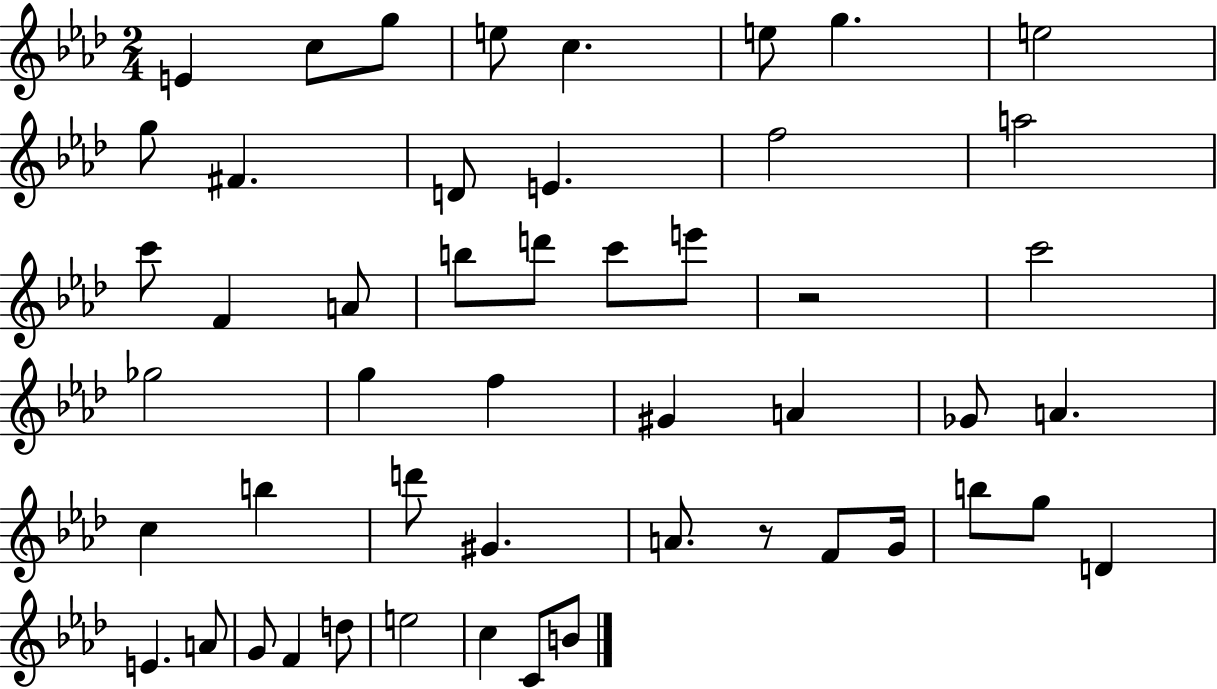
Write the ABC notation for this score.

X:1
T:
M:2/4
L:1/8
K:Ab
=E2 c g | =e c3 | =e g3 | =e4 |
g ^F3 | =D =E3 | f4 | =a4 |
c' F2 =A | =b =d' c' =e' | z4 | c'4 |
_g4 | g2 f2 | ^G2 =A2 | _G =A3 |
c2 =b2 | =d' ^G3 | =A3/2 z F G/2 | =b g =D2 |
=E3 =A | G F2 =d | =e4 | c2 C =B |]